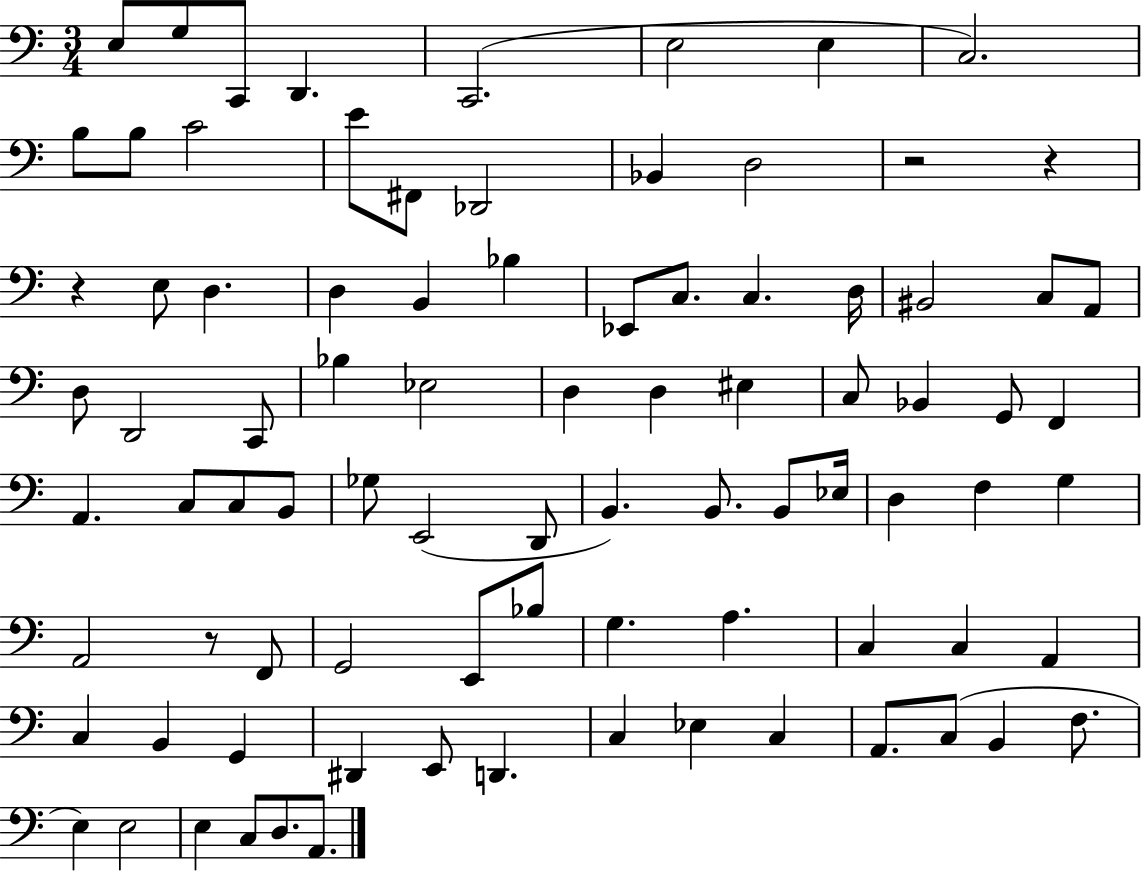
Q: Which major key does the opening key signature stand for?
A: C major